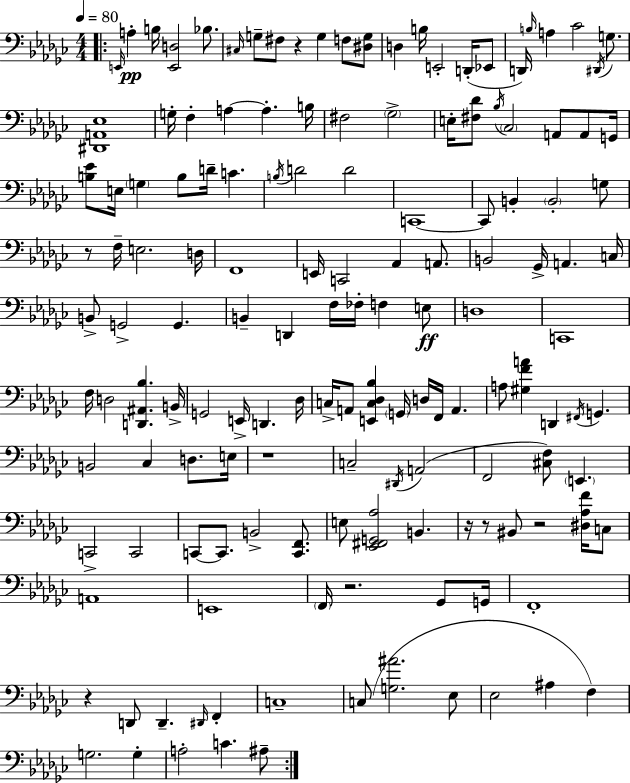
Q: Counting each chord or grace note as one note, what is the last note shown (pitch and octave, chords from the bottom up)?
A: A#3